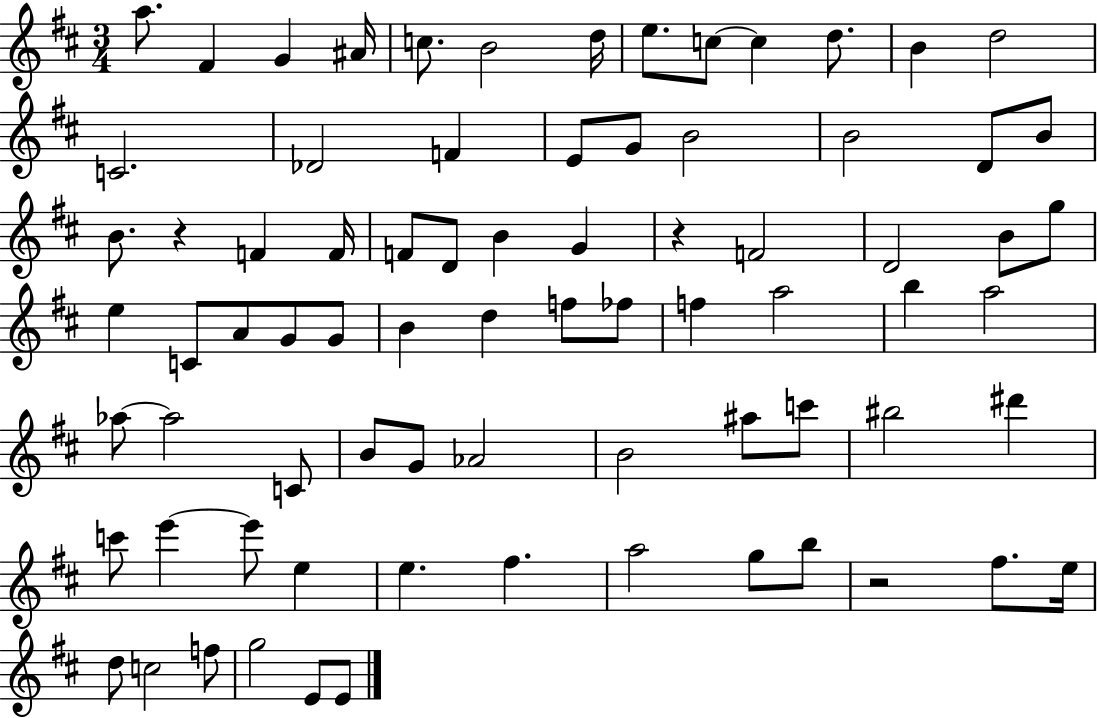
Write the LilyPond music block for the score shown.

{
  \clef treble
  \numericTimeSignature
  \time 3/4
  \key d \major
  a''8. fis'4 g'4 ais'16 | c''8. b'2 d''16 | e''8. c''8~ c''4 d''8. | b'4 d''2 | \break c'2. | des'2 f'4 | e'8 g'8 b'2 | b'2 d'8 b'8 | \break b'8. r4 f'4 f'16 | f'8 d'8 b'4 g'4 | r4 f'2 | d'2 b'8 g''8 | \break e''4 c'8 a'8 g'8 g'8 | b'4 d''4 f''8 fes''8 | f''4 a''2 | b''4 a''2 | \break aes''8~ aes''2 c'8 | b'8 g'8 aes'2 | b'2 ais''8 c'''8 | bis''2 dis'''4 | \break c'''8 e'''4~ e'''8 e''4 | e''4. fis''4. | a''2 g''8 b''8 | r2 fis''8. e''16 | \break d''8 c''2 f''8 | g''2 e'8 e'8 | \bar "|."
}